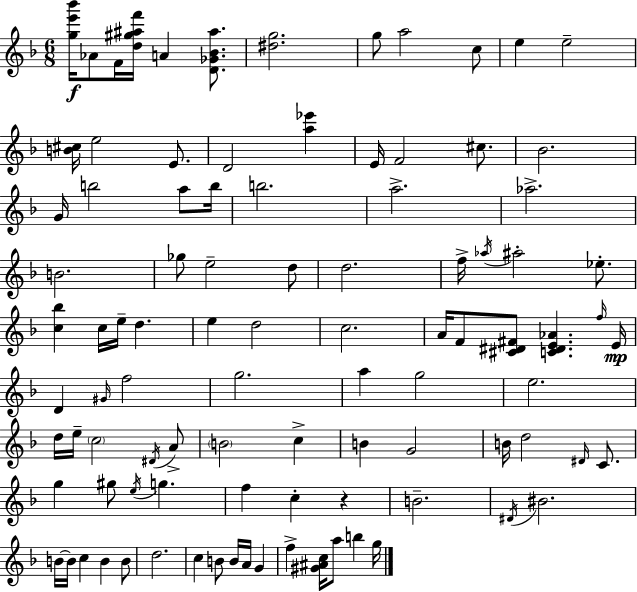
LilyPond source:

{
  \clef treble
  \numericTimeSignature
  \time 6/8
  \key d \minor
  <g'' e''' bes'''>16\f aes'8 f'16 <d'' gis'' ais'' f'''>16 a'4 <d' ges' bes' ais''>8. | <dis'' g''>2. | g''8 a''2 c''8 | e''4 e''2-- | \break <b' cis''>16 e''2 e'8. | d'2 <a'' ees'''>4 | e'16 f'2 cis''8. | bes'2. | \break g'16 b''2 a''8 b''16 | b''2. | a''2.-> | aes''2.-> | \break b'2. | ges''8 e''2-- d''8 | d''2. | f''16-> \acciaccatura { aes''16 } ais''2-. ees''8.-. | \break <c'' bes''>4 c''16 e''16-- d''4. | e''4 d''2 | c''2. | a'16 f'8 <cis' dis' fis'>8 <c' dis' e' aes'>4. \grace { f''16 }\mp e'16 | \break d'4 \grace { gis'16 } f''2 | g''2. | a''4 g''2 | e''2. | \break d''16 e''16-- \parenthesize c''2 \acciaccatura { dis'16 } a'8-> | \parenthesize b'2 c''4-> | b'4 g'2 | b'16 d''2 \grace { dis'16 } c'8. | \break g''4 gis''8 \acciaccatura { e''16 } g''4. | f''4 c''4-. r4 | b'2.-- | \acciaccatura { dis'16 } bis'2. | \break b'16~ b'16 c''4 b'4 b'8 | d''2. | c''4 b'8 b'16 a'16 g'4 | f''4-> <gis' ais' c''>16 a''8 b''4 g''16 | \break \bar "|."
}